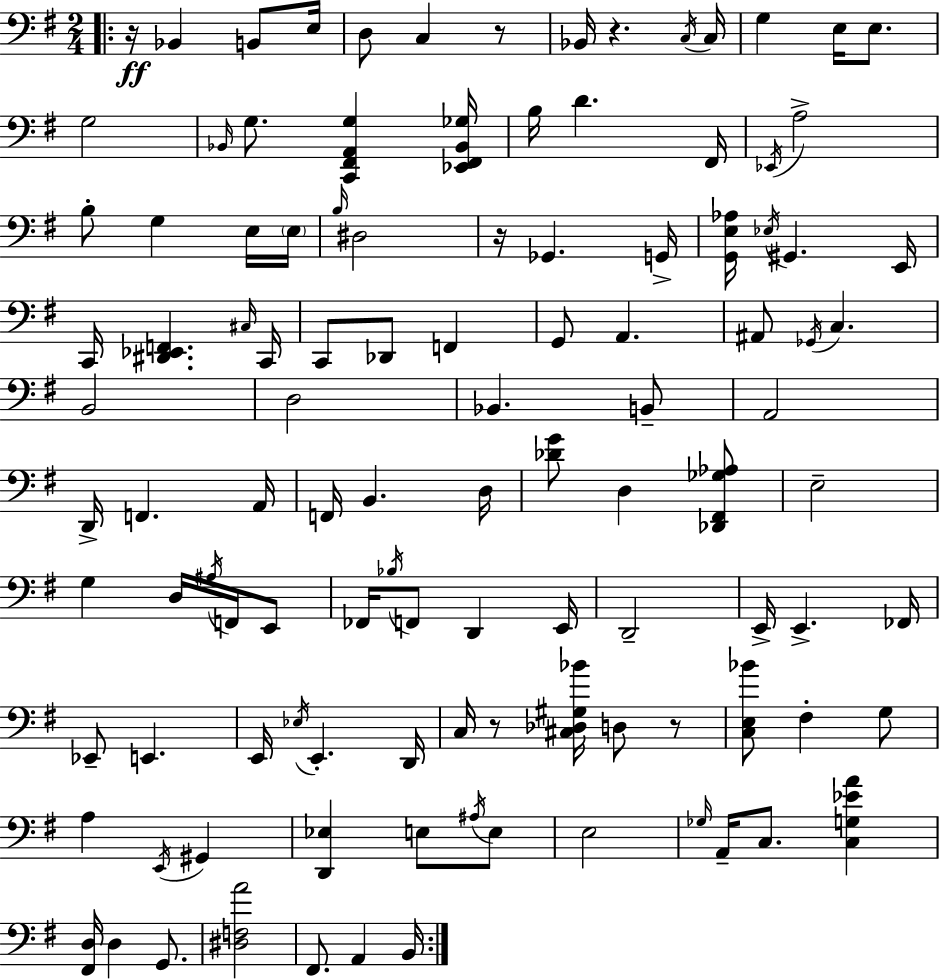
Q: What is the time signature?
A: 2/4